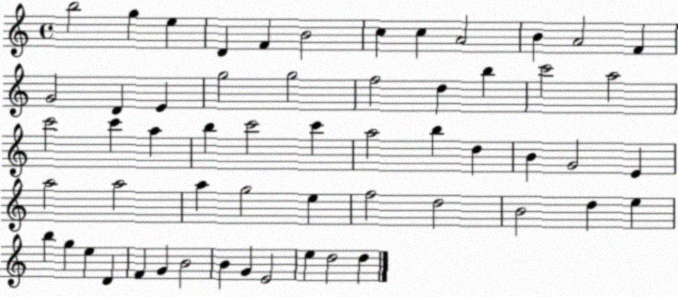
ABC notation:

X:1
T:
M:C
L:1/8
K:C
b4 g2 e2 | D2 F2 B4 | c2 c2 A4 | B2 A4 F2 |
G4 D2 E2 | g4 g4 | f4 d2 b2 | c'4 a4 |
c'4 c'2 a2 | b2 c'4 c'2 | a4 b2 d2 | B2 G4 E2 |
a4 a4 | a2 g4 e2 | f4 d4 | B4 d2 e2 |
b2 g2 e2 D2 | F2 G2 B4 | B2 G2 E4 | e2 d4 d2 |]